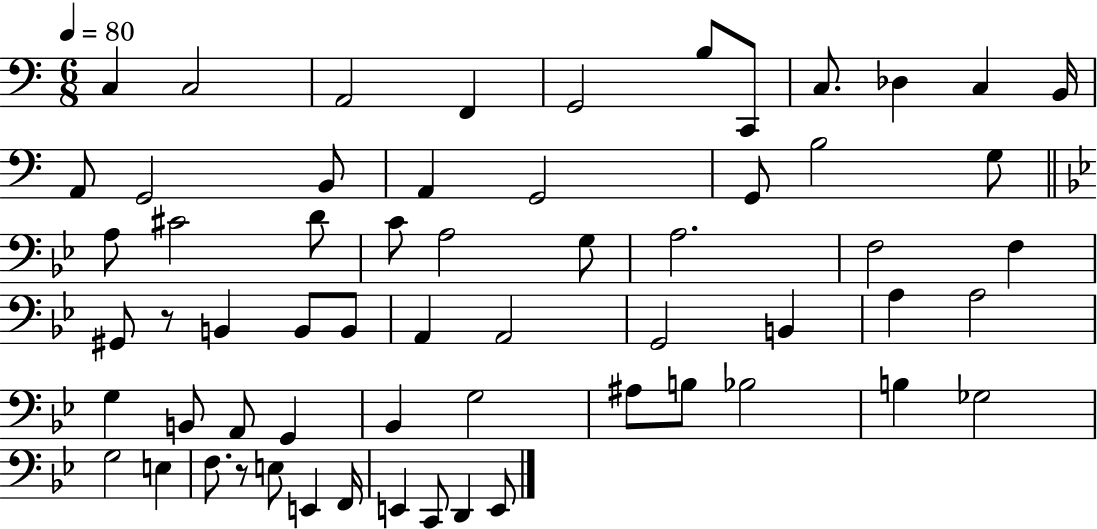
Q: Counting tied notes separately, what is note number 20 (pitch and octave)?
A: A3